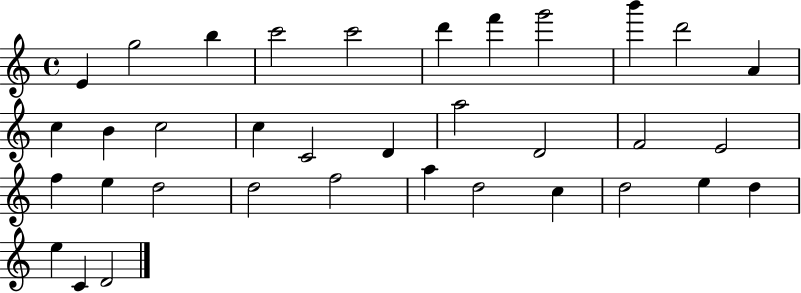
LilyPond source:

{
  \clef treble
  \time 4/4
  \defaultTimeSignature
  \key c \major
  e'4 g''2 b''4 | c'''2 c'''2 | d'''4 f'''4 g'''2 | b'''4 d'''2 a'4 | \break c''4 b'4 c''2 | c''4 c'2 d'4 | a''2 d'2 | f'2 e'2 | \break f''4 e''4 d''2 | d''2 f''2 | a''4 d''2 c''4 | d''2 e''4 d''4 | \break e''4 c'4 d'2 | \bar "|."
}